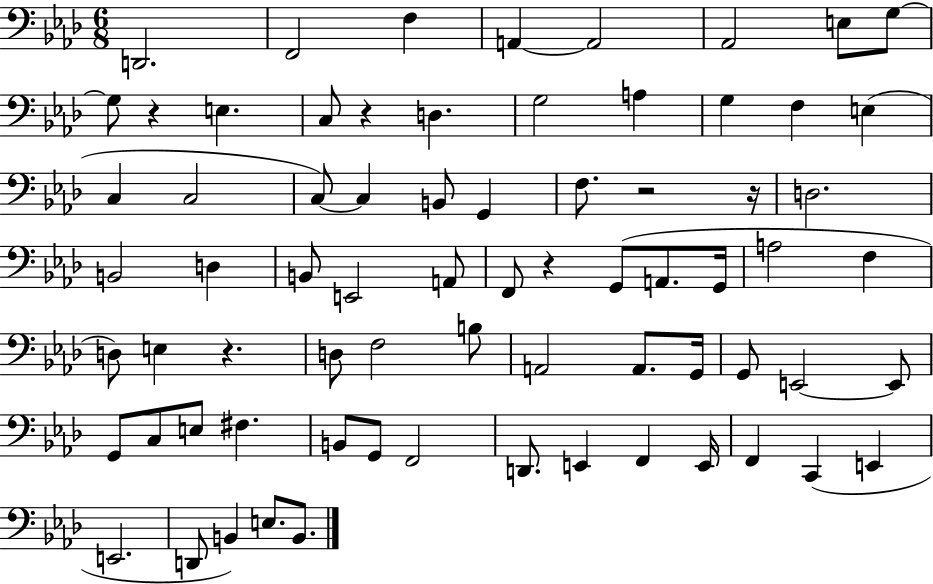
D2/h. F2/h F3/q A2/q A2/h Ab2/h E3/e G3/e G3/e R/q E3/q. C3/e R/q D3/q. G3/h A3/q G3/q F3/q E3/q C3/q C3/h C3/e C3/q B2/e G2/q F3/e. R/h R/s D3/h. B2/h D3/q B2/e E2/h A2/e F2/e R/q G2/e A2/e. G2/s A3/h F3/q D3/e E3/q R/q. D3/e F3/h B3/e A2/h A2/e. G2/s G2/e E2/h E2/e G2/e C3/e E3/e F#3/q. B2/e G2/e F2/h D2/e. E2/q F2/q E2/s F2/q C2/q E2/q E2/h. D2/e B2/q E3/e. B2/e.